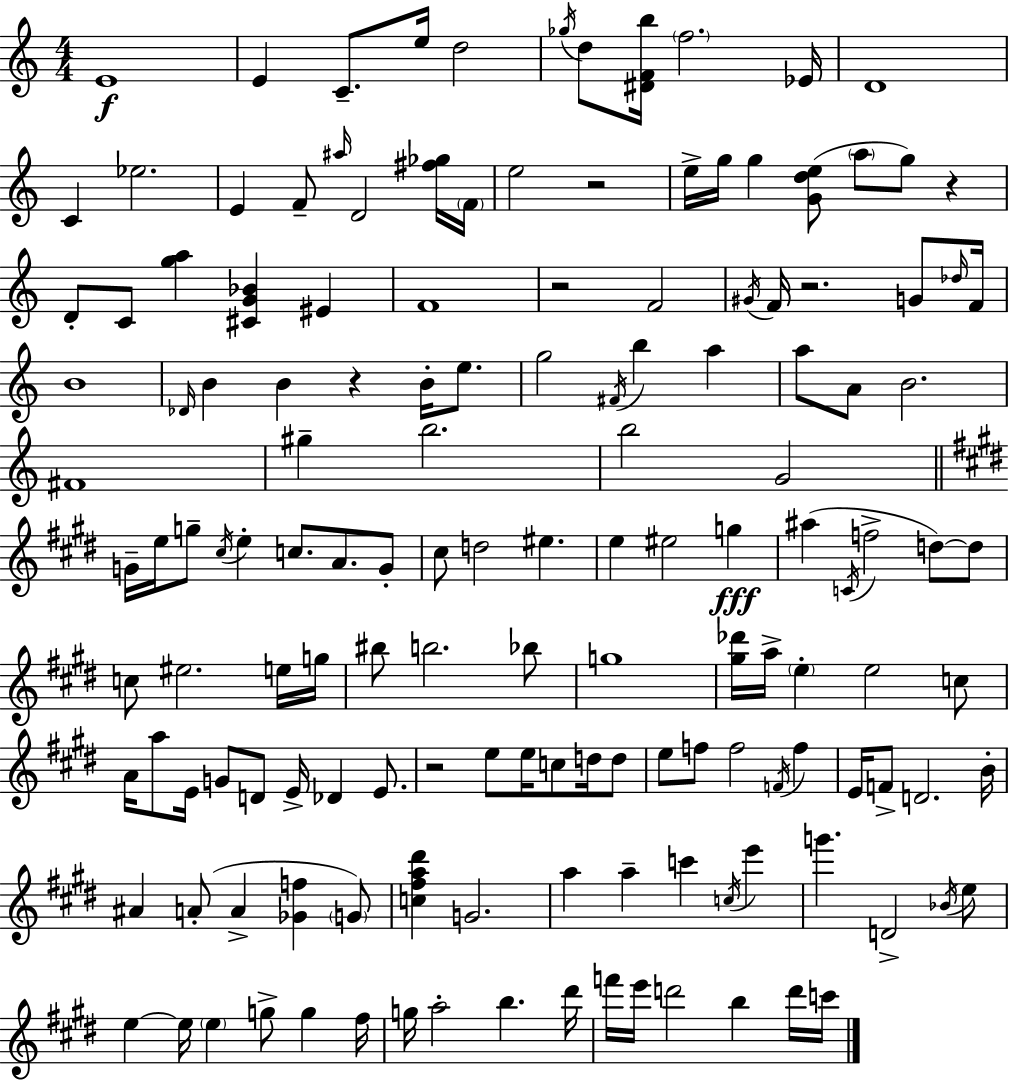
X:1
T:
M:4/4
L:1/8
K:C
!f!E8 | E2 !tenuto!C3/2 e/2 d4 | {/_g/2} d [^DFb]/2 f6 _E/2 | D8 |
C2 _e6 | E2 !tenuto!F {^a/2} D4 [^f_g]/2 =F/2 | e4 z4 | !accent!e/2 g/2 g2 ([Gde] a g) z2 |
.D C [ga]2 [^CG_B]2 ^E2 | F8 | z4 F4 | {/^G/2} F/2 z6 =G {_d/2} F/2 |
B8 | {_D/2} B2 B2 z2 .B/2 e3/2 | g4 {/^F/2} b2 a2 | a A B6 |
^F8 | !tenuto!^g2 b6 | b4 G4 ||
K:E
!tenuto!=G/2 e/2 !tenuto!=g {/c/2} .e2 =c3/2 A3/2 .=G | c =d4 ^e3 | e2 ^e4 !fff!=g2 | (^a2 {/=C/2} !accent!=f4 =d-) =d |
=c ^e6 =e/2 =g/2 | ^b =b6 _b | =g8 | [g_d']/2 !accent!a/2 .e2 e4 =c |
A/2 a E/2 =G =D !accent!E/2 _D2 E3/2 | z4 e e/2 =c =d/2 =d | e =f =f4 {/=F/2} =f2 | E/2 !accent!=F =D6 .B/2 |
^A2 (.=A !accent!=A2 [_G=f]2 =G) | [=cfad']2 =G6 | a2 !tenuto!a2 =c'2 {/=c/2} e'2 | =g'3 !accent!=D4 {/_B/2} e |
e2- e/2 e2 !accent!=g =g2 f/2 | =g/2 .a4 b3 d'/2 | =f'/2 e'/2 =d'4 b2 =d'/2 =c'/2 |]